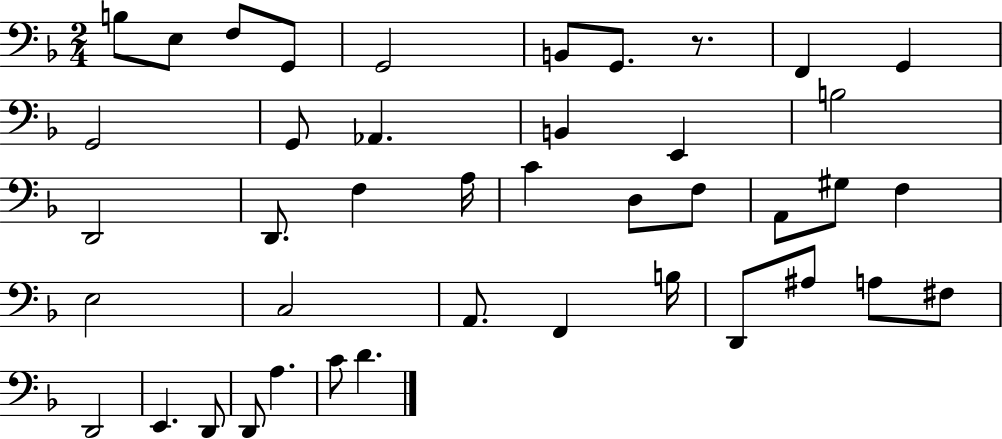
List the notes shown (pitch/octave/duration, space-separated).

B3/e E3/e F3/e G2/e G2/h B2/e G2/e. R/e. F2/q G2/q G2/h G2/e Ab2/q. B2/q E2/q B3/h D2/h D2/e. F3/q A3/s C4/q D3/e F3/e A2/e G#3/e F3/q E3/h C3/h A2/e. F2/q B3/s D2/e A#3/e A3/e F#3/e D2/h E2/q. D2/e D2/e A3/q. C4/e D4/q.